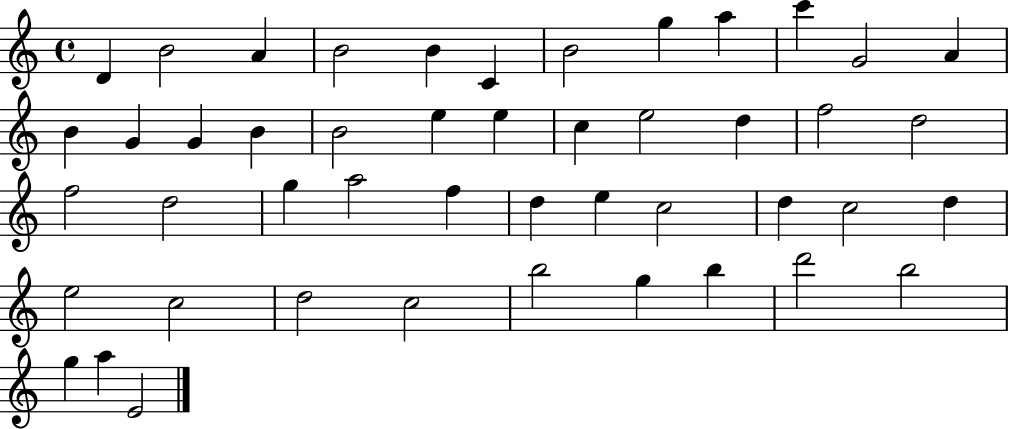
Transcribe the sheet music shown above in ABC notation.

X:1
T:
M:C
L:1/8
K:C
D2 B4 A2 | B4 B2 C2 | B4 g2 a2 | c'2 G4 A2 |
B2 G2 G2 B2 | B4 e2 e2 | c2 e4 d2 | f4 d4 |
f4 d4 | g2 a4 f2 | d2 e2 c4 | d2 c4 d2 |
e4 c4 | d4 c4 | b4 g2 b2 | d'4 b4 |
g2 a2 E4 |]